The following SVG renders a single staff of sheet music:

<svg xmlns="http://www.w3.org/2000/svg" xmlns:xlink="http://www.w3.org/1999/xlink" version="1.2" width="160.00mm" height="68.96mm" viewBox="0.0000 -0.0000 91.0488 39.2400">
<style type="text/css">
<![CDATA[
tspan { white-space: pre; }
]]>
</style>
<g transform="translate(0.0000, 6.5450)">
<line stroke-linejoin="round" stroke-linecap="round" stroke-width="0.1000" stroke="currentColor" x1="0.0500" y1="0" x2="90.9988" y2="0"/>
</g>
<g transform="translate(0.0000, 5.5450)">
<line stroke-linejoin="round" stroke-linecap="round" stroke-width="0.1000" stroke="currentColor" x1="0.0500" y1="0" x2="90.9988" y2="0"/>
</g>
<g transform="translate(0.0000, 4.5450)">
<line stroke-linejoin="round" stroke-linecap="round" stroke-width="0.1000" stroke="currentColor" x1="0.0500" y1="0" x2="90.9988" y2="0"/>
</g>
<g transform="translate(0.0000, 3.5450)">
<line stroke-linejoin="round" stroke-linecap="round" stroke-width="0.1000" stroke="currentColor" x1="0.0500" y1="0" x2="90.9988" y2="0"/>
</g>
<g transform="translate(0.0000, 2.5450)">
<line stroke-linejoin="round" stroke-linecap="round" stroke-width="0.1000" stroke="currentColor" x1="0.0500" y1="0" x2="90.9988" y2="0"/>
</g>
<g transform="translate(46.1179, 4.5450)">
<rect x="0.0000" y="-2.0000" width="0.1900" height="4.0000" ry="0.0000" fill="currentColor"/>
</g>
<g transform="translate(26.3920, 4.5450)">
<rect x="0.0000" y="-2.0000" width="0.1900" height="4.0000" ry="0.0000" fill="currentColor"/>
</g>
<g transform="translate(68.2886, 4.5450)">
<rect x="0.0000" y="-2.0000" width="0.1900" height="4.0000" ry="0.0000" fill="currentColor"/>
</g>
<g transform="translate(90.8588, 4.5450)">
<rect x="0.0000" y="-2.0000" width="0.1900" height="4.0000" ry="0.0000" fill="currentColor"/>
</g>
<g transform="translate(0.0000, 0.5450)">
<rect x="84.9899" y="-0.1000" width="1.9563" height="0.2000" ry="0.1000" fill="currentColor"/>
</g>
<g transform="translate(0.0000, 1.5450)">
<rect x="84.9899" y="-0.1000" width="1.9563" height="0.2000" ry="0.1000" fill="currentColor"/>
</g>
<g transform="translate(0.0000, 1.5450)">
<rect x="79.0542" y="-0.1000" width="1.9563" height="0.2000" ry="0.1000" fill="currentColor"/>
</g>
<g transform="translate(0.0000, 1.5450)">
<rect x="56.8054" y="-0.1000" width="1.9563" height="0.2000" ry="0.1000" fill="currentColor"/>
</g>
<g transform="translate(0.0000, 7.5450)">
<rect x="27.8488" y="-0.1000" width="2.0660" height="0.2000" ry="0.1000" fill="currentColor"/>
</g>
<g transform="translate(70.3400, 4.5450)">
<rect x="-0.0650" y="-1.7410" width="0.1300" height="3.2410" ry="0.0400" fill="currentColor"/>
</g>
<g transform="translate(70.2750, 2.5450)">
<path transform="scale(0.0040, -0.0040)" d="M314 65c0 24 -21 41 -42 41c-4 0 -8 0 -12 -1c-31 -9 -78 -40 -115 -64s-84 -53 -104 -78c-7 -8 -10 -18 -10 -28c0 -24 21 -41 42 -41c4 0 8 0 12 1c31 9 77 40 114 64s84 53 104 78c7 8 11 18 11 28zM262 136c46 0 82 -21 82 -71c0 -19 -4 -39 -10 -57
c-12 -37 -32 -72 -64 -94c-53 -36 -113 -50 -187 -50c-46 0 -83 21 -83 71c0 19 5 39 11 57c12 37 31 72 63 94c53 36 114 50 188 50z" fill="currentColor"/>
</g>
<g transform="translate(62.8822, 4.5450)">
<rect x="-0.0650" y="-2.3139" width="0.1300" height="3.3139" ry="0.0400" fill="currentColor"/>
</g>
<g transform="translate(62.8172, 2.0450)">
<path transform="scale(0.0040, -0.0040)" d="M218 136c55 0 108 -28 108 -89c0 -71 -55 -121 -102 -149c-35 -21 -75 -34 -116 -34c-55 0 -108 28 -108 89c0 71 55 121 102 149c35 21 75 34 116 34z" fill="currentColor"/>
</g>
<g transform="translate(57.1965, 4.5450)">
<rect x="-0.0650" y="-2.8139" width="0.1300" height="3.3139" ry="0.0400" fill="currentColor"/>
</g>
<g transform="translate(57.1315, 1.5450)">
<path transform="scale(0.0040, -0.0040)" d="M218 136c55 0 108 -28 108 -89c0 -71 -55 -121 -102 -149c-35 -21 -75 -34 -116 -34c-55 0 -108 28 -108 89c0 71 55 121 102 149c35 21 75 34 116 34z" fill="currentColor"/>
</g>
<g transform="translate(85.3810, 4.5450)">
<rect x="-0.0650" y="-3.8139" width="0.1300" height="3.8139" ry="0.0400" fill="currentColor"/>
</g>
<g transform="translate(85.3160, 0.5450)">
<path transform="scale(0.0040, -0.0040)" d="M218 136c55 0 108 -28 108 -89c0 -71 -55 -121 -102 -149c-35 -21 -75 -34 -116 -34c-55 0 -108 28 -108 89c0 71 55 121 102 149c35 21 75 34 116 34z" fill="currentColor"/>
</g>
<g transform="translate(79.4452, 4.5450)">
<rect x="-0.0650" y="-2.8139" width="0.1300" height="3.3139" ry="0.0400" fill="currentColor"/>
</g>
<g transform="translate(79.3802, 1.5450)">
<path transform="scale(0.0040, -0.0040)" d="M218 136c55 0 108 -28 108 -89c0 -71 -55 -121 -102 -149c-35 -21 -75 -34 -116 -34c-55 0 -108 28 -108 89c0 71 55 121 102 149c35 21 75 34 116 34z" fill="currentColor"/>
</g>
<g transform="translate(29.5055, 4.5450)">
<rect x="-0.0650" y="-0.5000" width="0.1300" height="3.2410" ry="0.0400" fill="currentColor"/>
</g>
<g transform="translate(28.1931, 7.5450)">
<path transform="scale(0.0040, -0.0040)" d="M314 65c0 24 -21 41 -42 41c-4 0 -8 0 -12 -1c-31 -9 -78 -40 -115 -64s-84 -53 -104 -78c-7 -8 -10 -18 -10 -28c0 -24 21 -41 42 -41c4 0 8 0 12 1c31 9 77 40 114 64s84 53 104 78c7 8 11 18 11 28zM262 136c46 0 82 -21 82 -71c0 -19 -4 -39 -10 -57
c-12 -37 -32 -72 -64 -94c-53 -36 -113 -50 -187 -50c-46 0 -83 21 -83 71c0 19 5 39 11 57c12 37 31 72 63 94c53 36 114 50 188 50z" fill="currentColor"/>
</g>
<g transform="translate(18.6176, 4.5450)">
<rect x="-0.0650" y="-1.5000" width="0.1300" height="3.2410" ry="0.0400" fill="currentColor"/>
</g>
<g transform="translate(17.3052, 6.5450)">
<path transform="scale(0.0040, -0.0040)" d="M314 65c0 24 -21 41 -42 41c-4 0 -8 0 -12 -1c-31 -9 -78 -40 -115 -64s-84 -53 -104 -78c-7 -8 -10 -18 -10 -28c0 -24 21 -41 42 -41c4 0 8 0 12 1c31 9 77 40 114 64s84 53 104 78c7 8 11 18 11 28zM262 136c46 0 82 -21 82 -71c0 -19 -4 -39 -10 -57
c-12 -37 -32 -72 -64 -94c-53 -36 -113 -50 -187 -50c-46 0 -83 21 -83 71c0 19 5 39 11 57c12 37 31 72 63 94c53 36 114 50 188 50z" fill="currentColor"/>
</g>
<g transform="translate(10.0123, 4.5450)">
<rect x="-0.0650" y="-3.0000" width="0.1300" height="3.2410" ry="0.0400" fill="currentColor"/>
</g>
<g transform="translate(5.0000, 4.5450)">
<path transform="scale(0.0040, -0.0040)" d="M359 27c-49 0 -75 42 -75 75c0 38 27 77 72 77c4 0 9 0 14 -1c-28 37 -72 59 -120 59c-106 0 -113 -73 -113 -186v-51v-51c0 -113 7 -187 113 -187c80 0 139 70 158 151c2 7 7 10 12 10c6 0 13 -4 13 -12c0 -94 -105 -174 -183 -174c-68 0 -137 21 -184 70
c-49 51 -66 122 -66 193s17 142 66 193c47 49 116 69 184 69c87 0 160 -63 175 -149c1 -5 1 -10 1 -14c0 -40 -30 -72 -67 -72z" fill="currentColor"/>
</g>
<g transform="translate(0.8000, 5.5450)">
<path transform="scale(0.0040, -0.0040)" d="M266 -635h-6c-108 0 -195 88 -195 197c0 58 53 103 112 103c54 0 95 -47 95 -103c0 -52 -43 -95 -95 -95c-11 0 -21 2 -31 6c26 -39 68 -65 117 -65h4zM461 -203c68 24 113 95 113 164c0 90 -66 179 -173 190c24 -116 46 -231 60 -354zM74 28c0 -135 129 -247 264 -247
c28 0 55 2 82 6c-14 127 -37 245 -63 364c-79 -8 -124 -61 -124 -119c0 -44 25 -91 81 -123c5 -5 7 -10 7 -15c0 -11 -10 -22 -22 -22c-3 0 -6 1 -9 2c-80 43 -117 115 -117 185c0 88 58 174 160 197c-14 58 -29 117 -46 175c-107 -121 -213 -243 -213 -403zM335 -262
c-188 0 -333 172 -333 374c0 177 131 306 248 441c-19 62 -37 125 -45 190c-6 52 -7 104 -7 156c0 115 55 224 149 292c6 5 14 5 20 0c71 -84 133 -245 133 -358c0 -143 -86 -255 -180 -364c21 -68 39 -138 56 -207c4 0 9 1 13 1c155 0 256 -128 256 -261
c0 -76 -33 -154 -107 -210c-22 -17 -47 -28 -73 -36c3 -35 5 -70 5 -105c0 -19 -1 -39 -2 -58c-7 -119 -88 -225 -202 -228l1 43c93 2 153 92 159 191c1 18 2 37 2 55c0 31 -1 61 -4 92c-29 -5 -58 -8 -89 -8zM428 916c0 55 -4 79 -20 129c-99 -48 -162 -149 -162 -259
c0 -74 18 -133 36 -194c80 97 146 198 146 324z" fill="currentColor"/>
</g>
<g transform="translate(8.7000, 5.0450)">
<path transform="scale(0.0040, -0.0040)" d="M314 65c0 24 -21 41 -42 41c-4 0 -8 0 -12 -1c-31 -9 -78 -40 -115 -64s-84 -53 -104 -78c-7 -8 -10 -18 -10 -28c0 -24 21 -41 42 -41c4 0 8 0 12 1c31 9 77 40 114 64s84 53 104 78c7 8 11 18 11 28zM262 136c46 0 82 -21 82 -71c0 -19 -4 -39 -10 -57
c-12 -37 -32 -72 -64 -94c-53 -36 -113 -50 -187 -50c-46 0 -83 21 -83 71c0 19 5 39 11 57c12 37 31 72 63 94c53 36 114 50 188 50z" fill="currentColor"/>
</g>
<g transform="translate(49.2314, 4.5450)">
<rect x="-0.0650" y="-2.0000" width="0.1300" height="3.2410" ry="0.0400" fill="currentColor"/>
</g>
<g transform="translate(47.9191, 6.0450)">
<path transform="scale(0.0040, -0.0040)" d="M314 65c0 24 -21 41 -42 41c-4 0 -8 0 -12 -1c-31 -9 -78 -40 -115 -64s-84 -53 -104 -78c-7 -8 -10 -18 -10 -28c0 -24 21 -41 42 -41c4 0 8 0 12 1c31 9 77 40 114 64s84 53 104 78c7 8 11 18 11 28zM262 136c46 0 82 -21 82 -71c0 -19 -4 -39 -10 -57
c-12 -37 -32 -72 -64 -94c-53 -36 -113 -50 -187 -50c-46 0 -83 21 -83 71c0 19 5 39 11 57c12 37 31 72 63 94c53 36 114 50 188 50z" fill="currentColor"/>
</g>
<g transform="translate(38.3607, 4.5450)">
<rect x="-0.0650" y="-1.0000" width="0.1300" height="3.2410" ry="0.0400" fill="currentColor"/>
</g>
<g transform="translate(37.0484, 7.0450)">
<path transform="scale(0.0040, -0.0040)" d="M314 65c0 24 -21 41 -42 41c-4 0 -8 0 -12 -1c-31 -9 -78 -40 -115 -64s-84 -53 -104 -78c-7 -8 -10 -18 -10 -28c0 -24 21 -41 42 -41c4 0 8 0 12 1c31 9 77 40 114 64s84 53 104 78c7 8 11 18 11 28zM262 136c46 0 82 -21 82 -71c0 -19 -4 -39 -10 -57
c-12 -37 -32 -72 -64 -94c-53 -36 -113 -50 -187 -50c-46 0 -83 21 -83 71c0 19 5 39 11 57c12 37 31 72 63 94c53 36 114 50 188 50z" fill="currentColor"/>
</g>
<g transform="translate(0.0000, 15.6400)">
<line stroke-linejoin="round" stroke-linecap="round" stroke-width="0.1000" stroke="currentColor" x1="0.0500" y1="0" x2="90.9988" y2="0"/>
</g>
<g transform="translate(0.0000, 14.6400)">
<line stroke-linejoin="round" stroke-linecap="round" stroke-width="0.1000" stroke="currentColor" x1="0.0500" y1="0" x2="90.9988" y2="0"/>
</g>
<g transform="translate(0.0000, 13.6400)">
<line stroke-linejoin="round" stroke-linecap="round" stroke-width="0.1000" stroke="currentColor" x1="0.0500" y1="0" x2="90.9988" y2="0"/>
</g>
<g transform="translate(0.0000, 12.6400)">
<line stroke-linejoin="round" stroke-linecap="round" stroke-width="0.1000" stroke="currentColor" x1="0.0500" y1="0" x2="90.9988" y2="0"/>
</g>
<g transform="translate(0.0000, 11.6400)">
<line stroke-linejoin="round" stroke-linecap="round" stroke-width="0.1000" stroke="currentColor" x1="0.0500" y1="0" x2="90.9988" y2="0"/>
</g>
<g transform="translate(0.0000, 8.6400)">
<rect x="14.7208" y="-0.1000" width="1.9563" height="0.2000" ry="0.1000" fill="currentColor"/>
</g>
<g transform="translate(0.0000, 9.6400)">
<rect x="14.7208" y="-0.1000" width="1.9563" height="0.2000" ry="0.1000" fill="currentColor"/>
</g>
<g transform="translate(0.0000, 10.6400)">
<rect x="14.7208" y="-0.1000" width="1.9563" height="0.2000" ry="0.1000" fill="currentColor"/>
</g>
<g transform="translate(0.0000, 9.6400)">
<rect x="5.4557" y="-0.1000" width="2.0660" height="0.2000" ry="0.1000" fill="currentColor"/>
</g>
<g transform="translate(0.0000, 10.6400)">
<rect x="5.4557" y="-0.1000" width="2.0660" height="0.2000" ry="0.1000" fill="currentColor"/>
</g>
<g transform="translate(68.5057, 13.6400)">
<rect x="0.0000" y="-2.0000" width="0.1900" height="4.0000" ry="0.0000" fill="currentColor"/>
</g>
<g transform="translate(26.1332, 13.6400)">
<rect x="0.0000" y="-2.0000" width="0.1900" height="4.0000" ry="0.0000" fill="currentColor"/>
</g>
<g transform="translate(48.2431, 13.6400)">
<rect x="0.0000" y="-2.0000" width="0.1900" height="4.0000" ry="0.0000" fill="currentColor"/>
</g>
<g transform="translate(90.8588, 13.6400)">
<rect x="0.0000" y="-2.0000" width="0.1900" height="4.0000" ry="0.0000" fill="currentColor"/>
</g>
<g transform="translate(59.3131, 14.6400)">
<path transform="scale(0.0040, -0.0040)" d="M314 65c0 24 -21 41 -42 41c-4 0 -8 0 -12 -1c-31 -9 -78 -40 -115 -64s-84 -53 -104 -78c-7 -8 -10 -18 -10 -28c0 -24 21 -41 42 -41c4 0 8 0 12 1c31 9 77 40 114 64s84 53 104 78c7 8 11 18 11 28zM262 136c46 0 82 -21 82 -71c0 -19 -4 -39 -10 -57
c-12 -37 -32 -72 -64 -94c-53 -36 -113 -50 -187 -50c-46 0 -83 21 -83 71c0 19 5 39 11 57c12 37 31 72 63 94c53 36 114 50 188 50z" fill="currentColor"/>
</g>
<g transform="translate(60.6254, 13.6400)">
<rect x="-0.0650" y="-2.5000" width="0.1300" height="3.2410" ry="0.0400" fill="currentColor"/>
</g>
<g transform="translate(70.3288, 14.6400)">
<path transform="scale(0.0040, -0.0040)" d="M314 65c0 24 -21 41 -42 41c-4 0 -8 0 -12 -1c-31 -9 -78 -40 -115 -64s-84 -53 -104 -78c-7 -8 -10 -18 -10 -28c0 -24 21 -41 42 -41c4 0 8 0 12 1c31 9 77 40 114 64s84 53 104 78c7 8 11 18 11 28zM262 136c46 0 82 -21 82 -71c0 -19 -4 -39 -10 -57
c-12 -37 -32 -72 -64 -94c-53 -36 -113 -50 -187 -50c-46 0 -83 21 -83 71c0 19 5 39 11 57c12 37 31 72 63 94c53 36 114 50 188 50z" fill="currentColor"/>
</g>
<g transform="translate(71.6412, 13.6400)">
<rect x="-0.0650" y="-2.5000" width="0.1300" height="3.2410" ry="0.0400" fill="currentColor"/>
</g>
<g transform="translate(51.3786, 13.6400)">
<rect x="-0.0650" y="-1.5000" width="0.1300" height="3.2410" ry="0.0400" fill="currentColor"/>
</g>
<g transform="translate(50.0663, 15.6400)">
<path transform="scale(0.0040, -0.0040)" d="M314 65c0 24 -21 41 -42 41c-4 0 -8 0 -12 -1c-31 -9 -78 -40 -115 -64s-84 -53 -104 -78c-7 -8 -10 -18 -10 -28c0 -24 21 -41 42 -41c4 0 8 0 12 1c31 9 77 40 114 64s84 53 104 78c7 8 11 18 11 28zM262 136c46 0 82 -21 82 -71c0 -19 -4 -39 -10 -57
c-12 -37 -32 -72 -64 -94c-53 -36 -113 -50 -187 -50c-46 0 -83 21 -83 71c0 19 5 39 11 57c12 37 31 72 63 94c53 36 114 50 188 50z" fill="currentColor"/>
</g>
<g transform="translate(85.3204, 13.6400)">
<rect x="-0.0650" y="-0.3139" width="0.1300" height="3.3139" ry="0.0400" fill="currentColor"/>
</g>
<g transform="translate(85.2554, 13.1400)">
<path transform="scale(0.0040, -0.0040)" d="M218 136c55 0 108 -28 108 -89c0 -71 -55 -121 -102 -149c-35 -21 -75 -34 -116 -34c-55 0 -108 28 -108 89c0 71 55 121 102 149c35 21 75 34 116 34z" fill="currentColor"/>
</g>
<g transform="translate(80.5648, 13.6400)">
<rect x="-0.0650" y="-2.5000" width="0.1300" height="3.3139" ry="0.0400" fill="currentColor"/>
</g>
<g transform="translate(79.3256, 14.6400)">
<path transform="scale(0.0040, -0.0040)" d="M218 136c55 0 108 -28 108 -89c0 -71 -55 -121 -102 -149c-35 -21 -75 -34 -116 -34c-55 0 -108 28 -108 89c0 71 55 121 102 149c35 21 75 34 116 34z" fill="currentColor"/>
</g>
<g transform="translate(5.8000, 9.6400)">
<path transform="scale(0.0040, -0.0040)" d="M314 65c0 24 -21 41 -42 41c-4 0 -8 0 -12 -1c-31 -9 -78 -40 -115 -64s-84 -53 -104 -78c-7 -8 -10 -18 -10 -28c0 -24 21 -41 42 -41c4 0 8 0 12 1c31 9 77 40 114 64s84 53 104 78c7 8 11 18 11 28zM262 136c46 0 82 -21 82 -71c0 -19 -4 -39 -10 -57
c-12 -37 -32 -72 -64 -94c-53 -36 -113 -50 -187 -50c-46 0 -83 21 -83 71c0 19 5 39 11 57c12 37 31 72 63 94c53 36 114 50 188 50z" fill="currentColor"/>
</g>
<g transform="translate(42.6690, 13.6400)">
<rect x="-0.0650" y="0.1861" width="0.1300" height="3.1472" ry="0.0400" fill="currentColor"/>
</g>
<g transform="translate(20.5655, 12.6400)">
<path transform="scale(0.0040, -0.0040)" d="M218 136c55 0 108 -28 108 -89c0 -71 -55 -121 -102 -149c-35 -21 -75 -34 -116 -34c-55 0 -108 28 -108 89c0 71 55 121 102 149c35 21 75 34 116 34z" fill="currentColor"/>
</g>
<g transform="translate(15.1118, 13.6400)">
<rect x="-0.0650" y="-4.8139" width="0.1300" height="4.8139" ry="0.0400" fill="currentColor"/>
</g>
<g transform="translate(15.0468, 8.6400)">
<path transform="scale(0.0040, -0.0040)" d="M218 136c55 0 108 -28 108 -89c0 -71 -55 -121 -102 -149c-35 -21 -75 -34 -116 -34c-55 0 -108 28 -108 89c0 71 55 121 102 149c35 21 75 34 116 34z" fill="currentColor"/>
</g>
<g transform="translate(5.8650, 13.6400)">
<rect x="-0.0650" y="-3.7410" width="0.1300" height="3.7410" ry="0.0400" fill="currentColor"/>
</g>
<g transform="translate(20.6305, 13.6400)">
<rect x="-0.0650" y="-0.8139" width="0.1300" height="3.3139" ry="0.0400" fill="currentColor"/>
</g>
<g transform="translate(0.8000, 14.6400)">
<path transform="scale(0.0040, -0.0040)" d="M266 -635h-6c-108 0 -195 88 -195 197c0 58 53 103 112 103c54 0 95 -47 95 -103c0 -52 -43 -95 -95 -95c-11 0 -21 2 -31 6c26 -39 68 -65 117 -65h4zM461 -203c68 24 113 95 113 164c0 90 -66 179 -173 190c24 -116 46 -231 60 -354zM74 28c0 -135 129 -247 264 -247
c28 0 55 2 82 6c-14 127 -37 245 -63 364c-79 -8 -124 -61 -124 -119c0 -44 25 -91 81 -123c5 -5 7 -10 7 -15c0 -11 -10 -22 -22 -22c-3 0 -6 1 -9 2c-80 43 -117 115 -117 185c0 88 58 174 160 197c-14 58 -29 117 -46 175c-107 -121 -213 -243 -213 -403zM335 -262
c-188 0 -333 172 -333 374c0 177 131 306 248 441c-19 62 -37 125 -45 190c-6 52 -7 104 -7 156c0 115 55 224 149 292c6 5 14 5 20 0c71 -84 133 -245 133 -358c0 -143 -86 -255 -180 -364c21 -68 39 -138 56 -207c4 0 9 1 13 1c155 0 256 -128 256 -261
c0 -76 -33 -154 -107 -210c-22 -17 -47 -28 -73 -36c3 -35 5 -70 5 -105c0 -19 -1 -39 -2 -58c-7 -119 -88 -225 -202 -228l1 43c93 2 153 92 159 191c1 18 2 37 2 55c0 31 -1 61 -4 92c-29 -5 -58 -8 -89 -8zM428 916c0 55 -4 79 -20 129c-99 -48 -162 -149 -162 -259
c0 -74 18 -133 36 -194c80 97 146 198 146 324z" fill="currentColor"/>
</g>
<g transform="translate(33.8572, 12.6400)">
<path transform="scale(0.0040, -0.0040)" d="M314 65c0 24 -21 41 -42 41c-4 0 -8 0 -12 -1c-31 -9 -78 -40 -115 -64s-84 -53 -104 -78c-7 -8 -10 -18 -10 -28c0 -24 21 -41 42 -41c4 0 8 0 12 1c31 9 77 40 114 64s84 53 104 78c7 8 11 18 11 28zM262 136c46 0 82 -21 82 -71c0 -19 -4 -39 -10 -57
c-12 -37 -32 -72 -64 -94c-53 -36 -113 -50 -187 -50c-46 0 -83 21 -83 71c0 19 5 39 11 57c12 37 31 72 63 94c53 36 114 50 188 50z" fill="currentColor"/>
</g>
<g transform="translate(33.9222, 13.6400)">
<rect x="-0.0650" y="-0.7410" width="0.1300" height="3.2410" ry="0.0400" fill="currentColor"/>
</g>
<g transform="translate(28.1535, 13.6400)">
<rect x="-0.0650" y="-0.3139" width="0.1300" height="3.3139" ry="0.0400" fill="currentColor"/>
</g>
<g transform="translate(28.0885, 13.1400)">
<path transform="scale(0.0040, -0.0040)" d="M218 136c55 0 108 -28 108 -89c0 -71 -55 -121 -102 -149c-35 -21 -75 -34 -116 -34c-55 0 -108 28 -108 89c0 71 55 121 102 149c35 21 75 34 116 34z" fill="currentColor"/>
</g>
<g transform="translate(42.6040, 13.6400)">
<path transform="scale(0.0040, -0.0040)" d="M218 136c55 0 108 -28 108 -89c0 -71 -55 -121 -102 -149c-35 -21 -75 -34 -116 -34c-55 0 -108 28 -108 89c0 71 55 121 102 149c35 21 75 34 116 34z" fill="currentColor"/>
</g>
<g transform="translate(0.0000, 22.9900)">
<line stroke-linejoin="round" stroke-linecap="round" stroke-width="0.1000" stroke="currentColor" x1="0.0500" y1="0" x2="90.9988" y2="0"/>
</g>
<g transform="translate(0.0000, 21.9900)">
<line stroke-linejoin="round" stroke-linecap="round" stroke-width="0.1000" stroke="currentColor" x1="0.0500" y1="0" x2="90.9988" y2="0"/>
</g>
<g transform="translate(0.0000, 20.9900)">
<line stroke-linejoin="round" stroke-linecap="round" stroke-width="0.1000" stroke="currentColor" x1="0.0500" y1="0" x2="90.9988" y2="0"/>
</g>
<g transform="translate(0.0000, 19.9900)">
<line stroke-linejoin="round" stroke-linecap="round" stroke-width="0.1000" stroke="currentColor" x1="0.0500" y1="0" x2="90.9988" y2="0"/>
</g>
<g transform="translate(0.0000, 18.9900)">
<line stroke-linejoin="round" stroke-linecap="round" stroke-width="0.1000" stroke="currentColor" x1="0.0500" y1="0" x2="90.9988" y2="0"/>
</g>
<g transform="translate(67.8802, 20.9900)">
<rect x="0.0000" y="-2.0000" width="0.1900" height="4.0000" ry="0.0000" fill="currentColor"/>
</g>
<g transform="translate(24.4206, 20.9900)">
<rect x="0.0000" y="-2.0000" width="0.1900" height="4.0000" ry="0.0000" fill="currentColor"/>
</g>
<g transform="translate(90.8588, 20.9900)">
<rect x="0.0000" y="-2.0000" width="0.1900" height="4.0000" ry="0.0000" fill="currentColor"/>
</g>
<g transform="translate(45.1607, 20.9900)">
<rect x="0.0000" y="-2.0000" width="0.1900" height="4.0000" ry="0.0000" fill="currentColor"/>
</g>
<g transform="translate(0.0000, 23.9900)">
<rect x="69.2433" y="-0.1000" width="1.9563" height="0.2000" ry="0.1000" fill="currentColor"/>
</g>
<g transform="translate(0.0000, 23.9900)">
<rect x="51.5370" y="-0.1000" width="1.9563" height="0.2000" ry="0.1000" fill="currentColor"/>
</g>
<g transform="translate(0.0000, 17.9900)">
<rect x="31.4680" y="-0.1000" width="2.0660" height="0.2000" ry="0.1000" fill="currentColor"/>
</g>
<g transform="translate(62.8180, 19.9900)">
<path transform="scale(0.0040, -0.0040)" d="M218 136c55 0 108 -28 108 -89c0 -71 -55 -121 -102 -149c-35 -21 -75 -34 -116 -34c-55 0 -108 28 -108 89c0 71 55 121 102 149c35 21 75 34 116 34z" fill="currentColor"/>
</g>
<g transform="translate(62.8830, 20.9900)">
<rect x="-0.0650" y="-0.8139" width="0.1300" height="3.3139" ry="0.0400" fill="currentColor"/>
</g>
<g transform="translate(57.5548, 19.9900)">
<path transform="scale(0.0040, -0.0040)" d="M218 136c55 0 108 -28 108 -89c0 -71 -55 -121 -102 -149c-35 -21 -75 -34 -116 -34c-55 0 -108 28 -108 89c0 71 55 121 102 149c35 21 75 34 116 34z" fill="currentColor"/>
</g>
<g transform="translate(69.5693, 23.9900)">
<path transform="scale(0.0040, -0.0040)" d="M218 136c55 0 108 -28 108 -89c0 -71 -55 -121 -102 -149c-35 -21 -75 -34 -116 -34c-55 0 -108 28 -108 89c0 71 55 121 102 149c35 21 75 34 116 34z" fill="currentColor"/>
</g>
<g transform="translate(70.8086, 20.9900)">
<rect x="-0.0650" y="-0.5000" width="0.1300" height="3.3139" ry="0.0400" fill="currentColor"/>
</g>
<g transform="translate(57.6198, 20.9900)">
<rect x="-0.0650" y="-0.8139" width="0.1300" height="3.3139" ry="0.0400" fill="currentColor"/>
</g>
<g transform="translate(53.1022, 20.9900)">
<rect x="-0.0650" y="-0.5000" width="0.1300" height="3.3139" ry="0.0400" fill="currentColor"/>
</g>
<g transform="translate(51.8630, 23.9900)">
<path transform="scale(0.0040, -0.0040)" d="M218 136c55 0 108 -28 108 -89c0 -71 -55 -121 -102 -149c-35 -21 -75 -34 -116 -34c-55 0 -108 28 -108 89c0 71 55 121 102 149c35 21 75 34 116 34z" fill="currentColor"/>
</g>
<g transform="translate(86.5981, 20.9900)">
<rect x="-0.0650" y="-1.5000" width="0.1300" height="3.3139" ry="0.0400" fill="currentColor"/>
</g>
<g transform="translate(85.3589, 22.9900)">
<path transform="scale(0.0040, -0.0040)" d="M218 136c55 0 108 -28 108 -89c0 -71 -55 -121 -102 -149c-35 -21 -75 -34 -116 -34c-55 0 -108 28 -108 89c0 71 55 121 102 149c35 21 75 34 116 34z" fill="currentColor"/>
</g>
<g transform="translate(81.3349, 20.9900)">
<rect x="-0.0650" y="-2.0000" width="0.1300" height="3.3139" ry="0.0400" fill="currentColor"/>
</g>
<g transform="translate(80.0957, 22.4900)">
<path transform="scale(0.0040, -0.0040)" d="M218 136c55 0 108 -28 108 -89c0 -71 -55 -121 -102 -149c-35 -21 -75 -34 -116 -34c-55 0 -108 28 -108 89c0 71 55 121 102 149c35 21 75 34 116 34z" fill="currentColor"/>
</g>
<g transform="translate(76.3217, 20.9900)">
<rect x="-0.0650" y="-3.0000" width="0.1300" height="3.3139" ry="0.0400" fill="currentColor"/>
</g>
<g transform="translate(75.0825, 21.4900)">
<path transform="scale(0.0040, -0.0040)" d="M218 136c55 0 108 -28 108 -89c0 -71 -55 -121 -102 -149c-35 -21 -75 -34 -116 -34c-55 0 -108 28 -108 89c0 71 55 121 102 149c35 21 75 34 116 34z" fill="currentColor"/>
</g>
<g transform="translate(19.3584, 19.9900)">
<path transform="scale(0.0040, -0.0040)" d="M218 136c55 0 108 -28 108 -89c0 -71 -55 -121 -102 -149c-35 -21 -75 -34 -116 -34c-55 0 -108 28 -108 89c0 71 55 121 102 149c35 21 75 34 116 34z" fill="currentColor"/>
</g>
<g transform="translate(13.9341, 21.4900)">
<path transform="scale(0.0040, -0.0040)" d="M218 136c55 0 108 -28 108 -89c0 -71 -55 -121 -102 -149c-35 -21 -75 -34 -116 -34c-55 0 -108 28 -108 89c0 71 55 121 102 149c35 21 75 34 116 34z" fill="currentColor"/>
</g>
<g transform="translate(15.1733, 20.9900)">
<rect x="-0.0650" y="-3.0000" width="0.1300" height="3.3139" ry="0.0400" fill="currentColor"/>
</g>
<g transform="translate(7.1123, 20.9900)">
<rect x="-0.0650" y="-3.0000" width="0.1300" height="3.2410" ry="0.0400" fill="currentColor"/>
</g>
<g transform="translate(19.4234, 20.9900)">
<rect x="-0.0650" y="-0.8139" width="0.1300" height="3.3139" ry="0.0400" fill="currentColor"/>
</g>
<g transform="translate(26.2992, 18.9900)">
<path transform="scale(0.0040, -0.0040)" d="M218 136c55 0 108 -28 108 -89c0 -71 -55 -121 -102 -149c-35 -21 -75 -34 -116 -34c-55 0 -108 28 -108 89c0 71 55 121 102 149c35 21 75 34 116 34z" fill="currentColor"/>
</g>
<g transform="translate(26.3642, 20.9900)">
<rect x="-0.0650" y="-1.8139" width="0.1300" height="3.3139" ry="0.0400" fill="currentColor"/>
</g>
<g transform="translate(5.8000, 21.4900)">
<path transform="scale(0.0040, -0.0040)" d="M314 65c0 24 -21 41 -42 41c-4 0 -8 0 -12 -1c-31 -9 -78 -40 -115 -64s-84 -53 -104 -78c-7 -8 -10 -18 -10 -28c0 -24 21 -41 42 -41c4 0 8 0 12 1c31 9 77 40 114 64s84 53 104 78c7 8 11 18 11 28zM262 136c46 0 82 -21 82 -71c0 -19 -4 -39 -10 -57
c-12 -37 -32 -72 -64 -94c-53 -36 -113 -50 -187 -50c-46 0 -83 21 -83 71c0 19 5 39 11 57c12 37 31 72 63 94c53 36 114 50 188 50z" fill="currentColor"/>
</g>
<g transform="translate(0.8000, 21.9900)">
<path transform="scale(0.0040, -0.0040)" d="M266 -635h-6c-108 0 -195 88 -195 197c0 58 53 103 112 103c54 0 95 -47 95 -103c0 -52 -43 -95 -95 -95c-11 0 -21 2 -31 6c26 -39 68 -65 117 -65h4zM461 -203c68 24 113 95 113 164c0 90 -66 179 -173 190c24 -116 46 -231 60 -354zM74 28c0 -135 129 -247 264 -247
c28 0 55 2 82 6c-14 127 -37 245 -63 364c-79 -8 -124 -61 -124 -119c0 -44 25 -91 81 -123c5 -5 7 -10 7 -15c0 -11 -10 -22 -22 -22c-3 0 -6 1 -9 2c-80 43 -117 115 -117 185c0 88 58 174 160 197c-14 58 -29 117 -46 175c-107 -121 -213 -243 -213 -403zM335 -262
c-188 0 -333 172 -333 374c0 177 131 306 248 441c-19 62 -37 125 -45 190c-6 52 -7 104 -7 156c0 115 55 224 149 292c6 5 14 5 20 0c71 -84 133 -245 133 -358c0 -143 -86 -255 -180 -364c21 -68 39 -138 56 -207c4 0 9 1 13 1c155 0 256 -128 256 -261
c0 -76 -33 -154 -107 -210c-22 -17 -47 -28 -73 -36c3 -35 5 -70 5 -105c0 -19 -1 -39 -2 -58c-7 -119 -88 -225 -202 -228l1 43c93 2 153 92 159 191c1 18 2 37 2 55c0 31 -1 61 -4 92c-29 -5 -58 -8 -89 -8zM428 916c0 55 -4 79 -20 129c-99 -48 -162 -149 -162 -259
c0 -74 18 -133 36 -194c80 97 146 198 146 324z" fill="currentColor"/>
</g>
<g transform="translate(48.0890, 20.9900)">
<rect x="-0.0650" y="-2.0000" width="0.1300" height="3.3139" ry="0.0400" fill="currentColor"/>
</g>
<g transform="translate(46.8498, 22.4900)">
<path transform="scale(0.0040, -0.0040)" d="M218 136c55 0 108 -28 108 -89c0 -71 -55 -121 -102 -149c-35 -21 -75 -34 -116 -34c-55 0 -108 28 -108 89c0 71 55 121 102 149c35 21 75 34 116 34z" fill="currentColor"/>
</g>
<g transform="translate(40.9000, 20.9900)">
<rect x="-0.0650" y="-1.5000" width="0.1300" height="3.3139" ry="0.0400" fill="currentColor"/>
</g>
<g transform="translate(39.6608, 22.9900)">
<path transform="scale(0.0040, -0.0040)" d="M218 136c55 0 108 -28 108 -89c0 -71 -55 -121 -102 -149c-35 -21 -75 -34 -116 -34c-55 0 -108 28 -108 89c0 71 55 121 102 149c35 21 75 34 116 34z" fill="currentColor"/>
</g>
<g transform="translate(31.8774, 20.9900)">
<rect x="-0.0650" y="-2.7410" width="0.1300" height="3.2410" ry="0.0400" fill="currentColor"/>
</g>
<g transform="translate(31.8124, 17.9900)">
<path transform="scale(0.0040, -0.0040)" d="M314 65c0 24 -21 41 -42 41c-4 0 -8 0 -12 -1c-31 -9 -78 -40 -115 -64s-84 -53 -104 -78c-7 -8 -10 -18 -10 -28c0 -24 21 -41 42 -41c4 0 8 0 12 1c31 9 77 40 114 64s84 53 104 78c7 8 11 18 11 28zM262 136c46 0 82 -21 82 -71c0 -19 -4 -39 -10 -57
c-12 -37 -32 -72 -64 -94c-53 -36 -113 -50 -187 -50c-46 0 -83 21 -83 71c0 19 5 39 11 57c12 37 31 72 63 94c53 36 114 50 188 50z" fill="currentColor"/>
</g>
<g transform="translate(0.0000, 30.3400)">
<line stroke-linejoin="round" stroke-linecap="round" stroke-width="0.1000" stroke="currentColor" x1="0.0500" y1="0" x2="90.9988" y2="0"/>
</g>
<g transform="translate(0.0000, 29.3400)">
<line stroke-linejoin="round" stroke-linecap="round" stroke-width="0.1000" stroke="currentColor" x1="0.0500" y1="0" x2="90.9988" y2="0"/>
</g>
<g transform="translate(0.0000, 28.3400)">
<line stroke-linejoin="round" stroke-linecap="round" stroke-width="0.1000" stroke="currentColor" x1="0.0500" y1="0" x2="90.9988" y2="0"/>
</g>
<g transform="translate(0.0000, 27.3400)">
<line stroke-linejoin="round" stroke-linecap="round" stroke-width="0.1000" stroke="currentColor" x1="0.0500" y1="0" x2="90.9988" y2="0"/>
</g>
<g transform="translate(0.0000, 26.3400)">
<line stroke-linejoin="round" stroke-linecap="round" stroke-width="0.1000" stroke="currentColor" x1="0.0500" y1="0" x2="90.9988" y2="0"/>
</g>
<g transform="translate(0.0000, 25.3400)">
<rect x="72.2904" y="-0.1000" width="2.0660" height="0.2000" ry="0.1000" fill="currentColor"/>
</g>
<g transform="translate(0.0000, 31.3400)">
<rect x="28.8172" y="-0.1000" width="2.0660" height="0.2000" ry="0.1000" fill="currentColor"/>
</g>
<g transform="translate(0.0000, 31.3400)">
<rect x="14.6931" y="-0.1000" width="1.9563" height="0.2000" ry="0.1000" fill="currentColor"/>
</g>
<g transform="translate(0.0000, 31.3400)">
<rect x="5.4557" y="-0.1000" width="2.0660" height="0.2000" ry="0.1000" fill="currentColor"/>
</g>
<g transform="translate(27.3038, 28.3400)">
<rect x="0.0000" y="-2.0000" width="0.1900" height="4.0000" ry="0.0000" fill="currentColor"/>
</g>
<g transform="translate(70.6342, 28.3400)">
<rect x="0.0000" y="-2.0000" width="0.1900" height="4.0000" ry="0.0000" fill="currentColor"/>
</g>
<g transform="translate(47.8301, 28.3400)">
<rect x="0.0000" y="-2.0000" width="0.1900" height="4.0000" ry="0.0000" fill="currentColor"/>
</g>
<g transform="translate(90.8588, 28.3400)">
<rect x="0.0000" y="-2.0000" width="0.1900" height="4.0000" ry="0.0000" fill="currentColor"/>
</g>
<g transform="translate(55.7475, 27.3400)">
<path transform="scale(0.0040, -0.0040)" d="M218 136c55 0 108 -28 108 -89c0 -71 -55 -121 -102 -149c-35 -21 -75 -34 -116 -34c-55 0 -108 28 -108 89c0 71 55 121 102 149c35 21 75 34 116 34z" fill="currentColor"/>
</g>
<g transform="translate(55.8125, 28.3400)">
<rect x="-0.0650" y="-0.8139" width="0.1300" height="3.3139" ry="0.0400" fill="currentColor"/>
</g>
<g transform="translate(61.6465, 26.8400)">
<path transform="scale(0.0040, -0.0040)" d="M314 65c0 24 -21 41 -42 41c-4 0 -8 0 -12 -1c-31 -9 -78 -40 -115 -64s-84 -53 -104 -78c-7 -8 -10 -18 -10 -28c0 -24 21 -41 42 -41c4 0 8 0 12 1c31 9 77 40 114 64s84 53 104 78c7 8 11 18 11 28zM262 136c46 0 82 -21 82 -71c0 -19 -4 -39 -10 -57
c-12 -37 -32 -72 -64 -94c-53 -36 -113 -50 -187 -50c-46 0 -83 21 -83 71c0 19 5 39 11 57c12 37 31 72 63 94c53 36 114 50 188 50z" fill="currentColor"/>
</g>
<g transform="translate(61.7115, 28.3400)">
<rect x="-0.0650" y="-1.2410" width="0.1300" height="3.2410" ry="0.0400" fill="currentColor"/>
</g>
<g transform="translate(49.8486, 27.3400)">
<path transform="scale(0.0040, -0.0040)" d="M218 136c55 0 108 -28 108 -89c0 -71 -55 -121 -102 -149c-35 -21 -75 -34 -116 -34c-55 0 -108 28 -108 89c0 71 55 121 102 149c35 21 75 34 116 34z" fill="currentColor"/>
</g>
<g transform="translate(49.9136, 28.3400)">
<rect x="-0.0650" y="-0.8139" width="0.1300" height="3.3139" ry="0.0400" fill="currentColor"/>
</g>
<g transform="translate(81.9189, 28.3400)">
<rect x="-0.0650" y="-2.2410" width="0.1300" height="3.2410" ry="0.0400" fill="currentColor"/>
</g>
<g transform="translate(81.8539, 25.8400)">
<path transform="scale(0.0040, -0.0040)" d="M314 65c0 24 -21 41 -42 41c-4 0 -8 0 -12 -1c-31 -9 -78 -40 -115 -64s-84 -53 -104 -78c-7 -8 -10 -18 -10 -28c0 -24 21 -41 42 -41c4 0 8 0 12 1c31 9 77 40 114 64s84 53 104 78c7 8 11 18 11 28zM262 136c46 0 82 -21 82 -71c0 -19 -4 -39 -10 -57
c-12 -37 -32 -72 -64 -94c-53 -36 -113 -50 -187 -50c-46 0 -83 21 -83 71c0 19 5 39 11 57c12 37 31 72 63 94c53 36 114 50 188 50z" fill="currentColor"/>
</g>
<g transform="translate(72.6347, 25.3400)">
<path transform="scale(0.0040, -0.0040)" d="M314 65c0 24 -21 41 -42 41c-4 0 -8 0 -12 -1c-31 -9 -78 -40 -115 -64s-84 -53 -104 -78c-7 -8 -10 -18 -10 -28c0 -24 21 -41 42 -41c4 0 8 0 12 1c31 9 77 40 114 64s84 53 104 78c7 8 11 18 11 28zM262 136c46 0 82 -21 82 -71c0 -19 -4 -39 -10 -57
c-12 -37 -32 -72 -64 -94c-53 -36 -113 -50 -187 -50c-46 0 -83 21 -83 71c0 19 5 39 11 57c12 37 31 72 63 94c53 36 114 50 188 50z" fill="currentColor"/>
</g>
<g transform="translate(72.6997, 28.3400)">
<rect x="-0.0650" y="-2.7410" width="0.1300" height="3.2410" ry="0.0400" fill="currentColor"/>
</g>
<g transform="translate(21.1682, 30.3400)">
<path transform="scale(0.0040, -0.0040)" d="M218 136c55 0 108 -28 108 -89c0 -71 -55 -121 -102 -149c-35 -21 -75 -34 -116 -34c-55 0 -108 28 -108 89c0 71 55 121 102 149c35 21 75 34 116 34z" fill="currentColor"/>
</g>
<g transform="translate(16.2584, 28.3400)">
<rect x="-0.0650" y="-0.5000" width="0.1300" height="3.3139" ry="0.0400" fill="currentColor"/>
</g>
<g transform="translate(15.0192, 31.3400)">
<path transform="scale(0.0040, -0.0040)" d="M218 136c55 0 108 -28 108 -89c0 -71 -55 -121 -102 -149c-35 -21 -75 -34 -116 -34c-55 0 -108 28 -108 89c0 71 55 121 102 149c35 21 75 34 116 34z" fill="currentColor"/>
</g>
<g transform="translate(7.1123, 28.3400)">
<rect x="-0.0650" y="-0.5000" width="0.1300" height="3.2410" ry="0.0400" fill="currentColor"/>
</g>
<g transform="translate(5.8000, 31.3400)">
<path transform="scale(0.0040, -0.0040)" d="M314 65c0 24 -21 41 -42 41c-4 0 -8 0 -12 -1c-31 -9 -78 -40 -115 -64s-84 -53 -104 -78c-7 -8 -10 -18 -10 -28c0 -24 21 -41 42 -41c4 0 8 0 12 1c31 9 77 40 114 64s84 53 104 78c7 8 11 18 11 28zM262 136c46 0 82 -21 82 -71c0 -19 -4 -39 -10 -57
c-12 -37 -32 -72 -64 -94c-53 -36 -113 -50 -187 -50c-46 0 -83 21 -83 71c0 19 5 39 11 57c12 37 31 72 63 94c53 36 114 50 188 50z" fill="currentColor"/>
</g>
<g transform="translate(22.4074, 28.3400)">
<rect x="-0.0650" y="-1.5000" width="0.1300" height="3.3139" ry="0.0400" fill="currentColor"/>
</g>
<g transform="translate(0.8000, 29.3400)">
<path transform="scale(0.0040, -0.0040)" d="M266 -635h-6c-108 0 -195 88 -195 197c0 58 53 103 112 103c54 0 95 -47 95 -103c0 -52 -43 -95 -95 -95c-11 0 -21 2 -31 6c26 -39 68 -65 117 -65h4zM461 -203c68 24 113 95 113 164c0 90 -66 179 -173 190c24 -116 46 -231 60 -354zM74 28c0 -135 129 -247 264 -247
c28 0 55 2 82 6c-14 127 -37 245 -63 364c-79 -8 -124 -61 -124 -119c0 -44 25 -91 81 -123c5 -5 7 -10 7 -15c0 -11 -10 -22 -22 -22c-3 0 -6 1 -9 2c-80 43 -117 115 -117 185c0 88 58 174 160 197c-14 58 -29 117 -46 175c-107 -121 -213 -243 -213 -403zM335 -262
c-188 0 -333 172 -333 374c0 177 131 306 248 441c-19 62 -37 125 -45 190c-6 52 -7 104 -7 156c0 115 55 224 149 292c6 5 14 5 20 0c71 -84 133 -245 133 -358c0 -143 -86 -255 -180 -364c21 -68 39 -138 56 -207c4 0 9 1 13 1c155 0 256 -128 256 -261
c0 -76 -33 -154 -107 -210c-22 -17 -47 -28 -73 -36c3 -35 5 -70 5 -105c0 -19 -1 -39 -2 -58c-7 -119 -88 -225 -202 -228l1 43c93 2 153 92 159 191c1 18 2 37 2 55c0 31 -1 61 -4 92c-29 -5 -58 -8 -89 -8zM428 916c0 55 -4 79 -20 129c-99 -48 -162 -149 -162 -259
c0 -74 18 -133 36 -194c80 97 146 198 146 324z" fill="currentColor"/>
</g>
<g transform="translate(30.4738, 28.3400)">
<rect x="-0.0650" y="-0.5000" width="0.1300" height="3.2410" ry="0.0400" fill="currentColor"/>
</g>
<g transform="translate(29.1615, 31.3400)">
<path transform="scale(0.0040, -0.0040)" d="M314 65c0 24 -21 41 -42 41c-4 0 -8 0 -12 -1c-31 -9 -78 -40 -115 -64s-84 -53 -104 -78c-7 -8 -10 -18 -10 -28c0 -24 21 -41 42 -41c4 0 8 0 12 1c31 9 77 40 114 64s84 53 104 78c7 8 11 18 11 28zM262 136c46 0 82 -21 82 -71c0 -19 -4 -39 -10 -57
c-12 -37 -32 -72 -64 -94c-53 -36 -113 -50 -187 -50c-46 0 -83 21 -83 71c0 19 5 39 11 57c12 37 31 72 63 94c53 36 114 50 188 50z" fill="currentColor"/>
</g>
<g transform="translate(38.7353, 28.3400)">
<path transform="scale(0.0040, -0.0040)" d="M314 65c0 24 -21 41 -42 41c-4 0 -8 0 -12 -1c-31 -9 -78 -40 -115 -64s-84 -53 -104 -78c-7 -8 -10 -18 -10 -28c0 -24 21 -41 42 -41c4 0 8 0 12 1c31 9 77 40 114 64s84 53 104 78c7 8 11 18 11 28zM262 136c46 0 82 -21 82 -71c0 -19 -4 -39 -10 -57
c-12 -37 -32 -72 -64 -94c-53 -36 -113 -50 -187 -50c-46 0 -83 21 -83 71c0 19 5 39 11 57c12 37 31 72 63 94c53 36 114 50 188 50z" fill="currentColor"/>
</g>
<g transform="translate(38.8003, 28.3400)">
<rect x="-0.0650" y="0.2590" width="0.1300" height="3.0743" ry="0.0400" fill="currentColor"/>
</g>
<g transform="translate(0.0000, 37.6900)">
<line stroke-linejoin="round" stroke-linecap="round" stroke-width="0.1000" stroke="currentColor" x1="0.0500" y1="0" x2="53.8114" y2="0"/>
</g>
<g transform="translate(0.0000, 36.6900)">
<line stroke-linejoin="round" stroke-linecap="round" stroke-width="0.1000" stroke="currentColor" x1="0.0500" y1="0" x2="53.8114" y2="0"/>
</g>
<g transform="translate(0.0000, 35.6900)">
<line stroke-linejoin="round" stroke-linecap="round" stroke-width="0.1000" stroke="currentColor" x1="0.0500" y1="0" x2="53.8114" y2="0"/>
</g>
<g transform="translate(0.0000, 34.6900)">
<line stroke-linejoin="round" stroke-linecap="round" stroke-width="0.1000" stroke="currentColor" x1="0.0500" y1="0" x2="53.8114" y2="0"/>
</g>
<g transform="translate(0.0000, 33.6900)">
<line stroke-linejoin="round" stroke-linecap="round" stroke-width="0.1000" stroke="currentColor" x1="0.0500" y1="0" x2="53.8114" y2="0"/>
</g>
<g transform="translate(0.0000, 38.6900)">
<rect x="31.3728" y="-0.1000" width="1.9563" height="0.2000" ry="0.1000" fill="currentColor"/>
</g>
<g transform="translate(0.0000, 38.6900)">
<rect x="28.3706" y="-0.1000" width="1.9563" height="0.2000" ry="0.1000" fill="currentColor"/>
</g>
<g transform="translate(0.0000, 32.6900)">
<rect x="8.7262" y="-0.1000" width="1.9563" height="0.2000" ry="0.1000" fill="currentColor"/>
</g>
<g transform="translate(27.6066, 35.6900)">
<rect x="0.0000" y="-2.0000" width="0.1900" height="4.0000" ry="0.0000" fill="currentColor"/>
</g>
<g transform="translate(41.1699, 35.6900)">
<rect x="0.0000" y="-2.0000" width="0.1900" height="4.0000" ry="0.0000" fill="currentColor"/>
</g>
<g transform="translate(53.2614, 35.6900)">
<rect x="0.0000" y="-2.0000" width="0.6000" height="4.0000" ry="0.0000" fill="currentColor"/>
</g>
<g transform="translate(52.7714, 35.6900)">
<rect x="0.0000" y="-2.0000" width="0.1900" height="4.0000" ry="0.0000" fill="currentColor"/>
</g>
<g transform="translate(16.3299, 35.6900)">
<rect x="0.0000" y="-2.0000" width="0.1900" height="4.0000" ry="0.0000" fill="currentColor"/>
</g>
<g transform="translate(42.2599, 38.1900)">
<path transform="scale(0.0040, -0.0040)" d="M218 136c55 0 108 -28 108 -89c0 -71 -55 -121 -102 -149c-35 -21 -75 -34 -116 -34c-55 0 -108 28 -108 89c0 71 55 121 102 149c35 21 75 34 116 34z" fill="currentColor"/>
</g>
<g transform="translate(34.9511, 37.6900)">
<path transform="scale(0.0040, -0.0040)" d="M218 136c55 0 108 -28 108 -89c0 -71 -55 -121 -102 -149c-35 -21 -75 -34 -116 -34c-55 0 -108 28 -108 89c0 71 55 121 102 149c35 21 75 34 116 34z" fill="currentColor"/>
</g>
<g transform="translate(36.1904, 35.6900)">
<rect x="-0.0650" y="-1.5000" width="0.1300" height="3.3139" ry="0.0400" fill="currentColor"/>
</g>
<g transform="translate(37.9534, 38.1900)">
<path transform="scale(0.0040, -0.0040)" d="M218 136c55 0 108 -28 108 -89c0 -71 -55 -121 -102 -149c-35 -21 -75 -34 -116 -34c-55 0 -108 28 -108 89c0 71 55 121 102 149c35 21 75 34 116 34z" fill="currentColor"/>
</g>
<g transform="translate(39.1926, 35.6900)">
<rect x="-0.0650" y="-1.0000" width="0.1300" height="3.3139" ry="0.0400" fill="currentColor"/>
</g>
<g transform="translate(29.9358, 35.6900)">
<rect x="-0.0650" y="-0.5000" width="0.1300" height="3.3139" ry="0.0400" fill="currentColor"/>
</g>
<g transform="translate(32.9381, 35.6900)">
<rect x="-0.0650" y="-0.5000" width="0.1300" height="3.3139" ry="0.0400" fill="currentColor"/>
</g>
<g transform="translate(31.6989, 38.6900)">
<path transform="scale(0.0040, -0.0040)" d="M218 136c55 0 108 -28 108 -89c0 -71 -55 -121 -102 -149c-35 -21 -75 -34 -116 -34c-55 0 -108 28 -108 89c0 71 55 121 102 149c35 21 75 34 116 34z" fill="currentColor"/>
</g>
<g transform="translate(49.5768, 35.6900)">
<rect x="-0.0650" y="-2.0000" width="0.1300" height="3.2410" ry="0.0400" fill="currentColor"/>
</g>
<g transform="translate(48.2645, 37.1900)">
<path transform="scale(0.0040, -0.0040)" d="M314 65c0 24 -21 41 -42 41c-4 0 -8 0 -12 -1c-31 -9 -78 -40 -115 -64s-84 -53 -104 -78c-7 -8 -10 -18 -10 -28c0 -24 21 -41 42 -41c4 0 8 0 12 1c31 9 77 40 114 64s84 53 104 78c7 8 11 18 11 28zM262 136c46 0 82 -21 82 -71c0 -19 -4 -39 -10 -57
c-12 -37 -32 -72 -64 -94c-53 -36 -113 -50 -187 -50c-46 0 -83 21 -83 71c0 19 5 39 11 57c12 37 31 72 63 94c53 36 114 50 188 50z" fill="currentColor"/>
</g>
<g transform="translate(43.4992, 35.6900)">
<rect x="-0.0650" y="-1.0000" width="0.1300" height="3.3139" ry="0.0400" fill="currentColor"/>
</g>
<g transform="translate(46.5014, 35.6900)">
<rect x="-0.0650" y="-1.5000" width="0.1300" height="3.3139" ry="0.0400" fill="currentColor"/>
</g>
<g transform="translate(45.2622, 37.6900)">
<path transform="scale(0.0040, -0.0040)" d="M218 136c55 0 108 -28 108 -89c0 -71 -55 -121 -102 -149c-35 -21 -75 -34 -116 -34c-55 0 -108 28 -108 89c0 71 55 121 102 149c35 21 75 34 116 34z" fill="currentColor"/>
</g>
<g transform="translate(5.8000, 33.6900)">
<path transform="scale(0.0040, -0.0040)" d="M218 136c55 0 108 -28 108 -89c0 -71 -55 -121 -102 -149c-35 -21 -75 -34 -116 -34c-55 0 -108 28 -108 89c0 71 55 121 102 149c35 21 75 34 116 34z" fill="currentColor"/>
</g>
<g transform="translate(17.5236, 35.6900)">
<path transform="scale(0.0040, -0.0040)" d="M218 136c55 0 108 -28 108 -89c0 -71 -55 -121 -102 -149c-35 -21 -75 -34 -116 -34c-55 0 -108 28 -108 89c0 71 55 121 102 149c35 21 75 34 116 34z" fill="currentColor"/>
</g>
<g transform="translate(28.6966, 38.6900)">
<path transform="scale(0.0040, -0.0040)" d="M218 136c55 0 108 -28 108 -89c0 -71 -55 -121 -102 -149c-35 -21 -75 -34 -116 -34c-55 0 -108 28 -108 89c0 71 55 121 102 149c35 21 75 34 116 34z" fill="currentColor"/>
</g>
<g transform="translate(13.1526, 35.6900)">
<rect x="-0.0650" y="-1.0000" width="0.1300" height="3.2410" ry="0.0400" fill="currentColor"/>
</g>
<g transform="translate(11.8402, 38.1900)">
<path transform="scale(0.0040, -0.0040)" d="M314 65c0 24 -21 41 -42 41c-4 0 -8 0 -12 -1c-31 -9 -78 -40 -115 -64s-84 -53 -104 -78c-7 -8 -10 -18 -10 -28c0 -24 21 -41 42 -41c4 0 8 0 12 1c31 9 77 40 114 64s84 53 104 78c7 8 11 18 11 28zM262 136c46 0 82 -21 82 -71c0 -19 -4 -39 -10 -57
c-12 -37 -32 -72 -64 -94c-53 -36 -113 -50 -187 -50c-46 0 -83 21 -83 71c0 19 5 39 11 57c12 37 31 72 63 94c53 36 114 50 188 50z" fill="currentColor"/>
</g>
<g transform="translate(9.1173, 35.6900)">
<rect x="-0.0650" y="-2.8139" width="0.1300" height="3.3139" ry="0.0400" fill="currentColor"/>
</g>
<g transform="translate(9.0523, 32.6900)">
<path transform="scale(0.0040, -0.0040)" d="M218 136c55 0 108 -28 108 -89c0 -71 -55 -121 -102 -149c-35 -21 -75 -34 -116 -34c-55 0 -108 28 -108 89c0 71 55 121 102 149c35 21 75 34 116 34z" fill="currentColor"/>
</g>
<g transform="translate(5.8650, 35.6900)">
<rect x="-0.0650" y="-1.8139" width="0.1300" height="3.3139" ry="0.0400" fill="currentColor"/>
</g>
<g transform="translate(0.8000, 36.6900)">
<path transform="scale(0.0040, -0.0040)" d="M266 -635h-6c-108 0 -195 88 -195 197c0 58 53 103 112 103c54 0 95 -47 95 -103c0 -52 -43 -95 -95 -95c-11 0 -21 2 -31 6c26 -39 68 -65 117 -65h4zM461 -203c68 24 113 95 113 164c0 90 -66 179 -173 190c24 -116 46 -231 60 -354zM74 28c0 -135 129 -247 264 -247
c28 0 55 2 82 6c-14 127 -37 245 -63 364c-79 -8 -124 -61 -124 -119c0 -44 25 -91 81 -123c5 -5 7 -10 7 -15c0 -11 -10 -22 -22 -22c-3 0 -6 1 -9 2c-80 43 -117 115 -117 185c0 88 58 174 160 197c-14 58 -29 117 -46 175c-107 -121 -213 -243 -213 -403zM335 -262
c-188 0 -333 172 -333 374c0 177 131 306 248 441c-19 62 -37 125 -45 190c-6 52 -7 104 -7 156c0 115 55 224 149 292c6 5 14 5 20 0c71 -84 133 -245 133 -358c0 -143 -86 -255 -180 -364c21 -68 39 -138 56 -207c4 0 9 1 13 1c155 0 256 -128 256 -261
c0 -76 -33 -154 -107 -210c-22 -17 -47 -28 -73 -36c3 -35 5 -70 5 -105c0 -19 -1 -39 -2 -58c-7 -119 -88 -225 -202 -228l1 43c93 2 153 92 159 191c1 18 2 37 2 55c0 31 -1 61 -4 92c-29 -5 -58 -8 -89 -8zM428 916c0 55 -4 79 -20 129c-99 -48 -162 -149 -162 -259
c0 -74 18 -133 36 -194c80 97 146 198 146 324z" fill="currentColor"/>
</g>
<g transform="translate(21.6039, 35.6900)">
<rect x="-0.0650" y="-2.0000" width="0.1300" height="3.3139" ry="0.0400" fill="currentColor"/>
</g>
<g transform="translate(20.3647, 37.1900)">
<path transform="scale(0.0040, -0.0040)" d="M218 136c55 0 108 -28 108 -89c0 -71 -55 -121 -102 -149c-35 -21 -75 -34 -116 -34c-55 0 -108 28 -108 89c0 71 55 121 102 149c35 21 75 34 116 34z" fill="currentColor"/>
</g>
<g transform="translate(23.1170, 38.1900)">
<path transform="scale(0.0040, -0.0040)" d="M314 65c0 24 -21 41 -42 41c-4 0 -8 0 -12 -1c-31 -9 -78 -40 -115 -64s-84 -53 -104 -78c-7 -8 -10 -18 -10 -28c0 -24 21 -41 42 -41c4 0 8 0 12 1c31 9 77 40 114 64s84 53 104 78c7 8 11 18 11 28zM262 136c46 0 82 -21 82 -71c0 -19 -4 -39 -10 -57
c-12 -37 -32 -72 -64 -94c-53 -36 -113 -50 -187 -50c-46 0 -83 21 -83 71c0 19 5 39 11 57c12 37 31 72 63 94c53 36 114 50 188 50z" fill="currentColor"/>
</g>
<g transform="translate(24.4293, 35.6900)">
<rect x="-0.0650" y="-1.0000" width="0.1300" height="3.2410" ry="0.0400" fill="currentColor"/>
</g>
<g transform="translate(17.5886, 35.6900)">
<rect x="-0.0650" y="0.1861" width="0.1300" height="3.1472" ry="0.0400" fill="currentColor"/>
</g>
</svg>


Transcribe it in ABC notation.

X:1
T:
M:C
L:1/8
K:C
A4 E4 | C4 D4 | F4 a2 g2 | f4 a2 c'2 |
c'4 e'2 d2 | c2 d4 B2 | E4 G4 | G4 G2 c2 |
A4 A2 d2 | f2 a4 E2 | F2 C2 d2 d2 | C2 A2 F2 E2 |
C4 C2 E2 | C4 B4 | d2 d2 e4 | a4 g4 |
f2 a2 D4 | B2 F2 D4 | C2 C2 E2 D2 | D2 E2 F4 |]